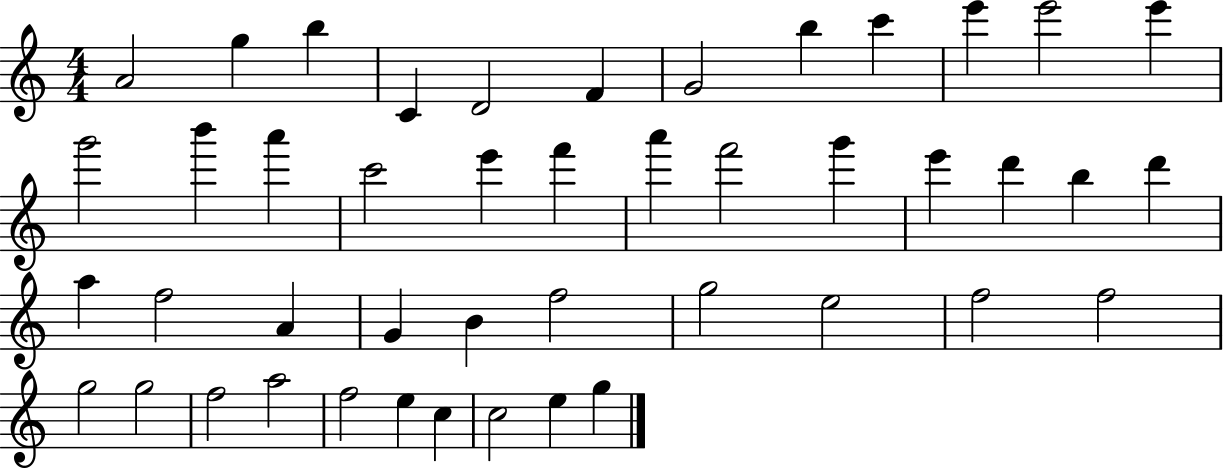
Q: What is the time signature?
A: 4/4